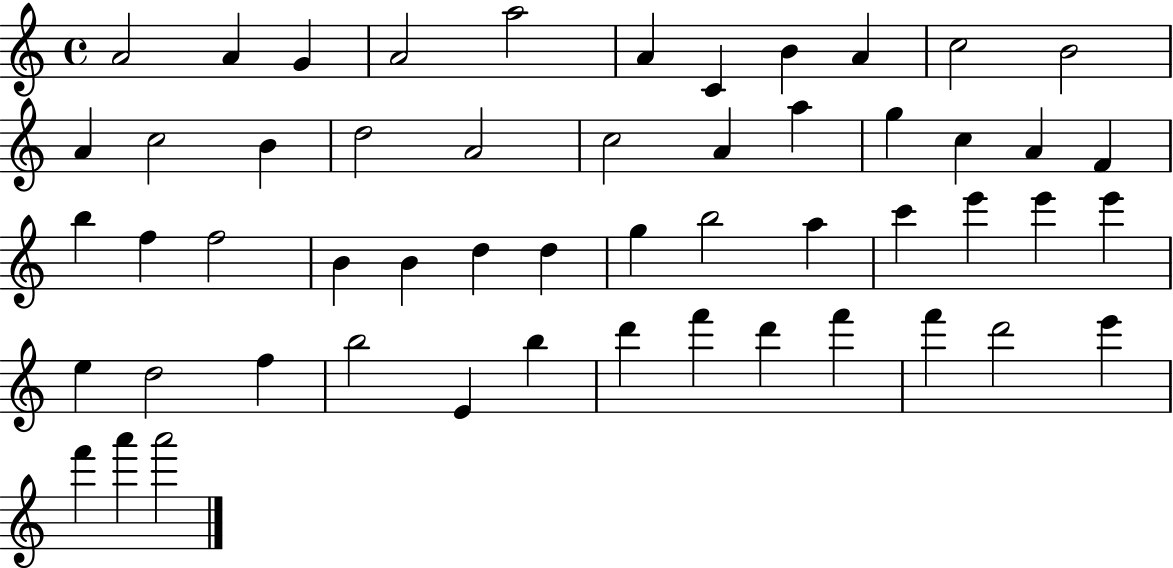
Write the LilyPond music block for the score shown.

{
  \clef treble
  \time 4/4
  \defaultTimeSignature
  \key c \major
  a'2 a'4 g'4 | a'2 a''2 | a'4 c'4 b'4 a'4 | c''2 b'2 | \break a'4 c''2 b'4 | d''2 a'2 | c''2 a'4 a''4 | g''4 c''4 a'4 f'4 | \break b''4 f''4 f''2 | b'4 b'4 d''4 d''4 | g''4 b''2 a''4 | c'''4 e'''4 e'''4 e'''4 | \break e''4 d''2 f''4 | b''2 e'4 b''4 | d'''4 f'''4 d'''4 f'''4 | f'''4 d'''2 e'''4 | \break f'''4 a'''4 a'''2 | \bar "|."
}